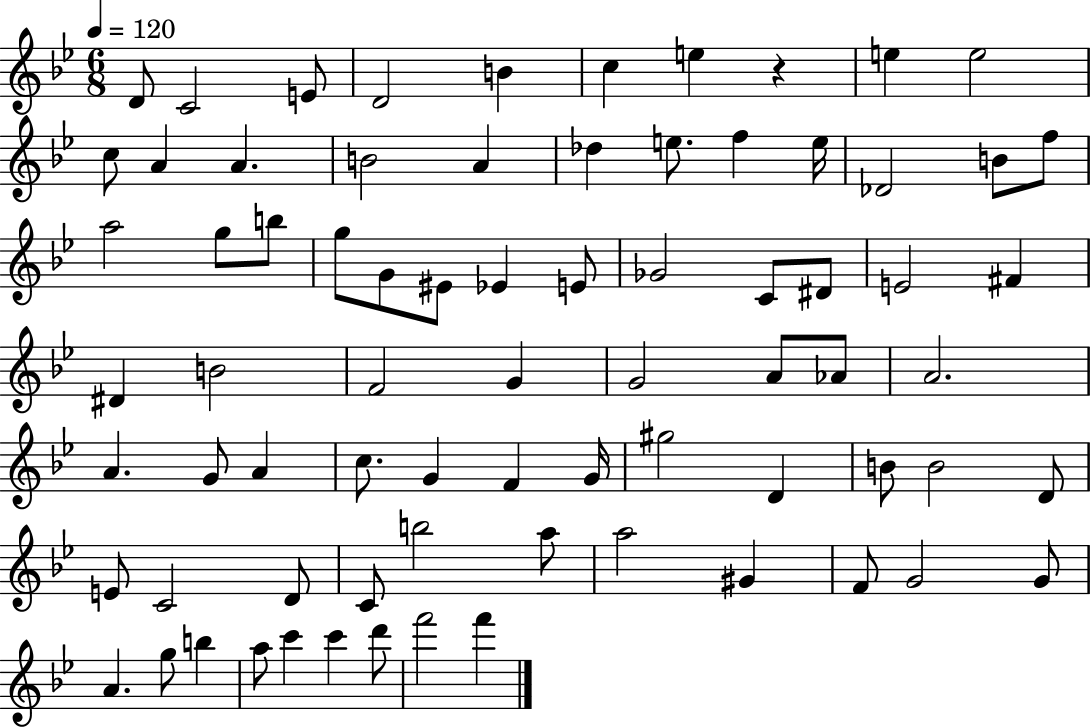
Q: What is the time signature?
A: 6/8